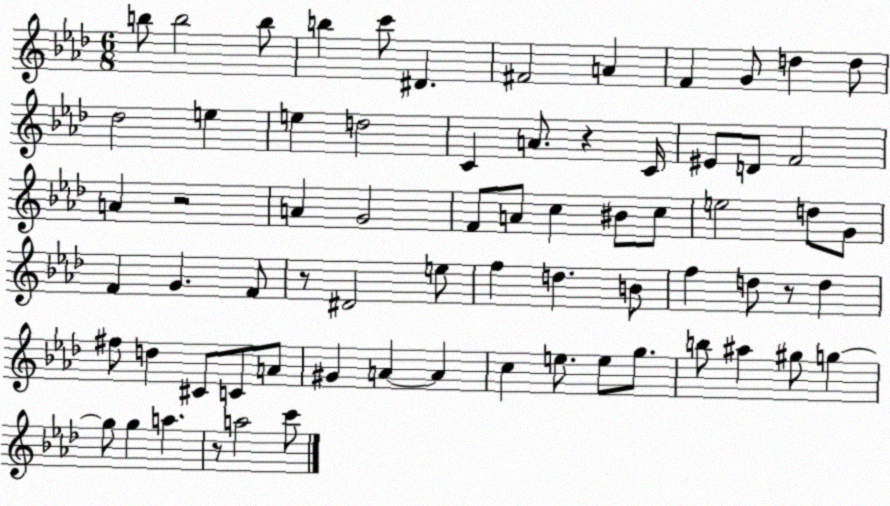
X:1
T:
M:6/8
L:1/8
K:Ab
=b =b4 =b | =b2 c' ^D3 | ^F4 =A2 | F2 G =d2 =d |
d4 =e2 | =e2 =d4 | C2 =A3/2 z2 C/2 | ^E =D F4 |
=A2 z4 | =A2 G4 | F =A c2 ^B c | =e4 =d G |
F2 G3 F | z ^D4 =e | f2 =d3 =B | f2 =d z =d2 |
^f =d2 ^C =C =A | ^G2 =A2- =A2 | c2 =e3/2 =e g3/2 | =b ^a2 ^g =g2- |
g g2 =a3 | z =a4 c' |]